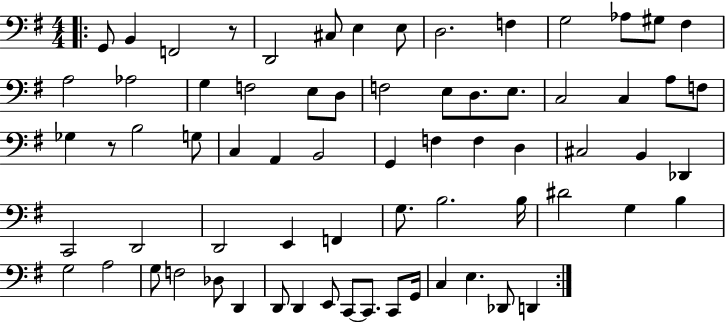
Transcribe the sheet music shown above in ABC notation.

X:1
T:
M:4/4
L:1/8
K:G clef=bass
|: G,, B,,2 =F,,4 z | D,,4 ^C, E,2 E, | D,6 =F,2 | G,4 _A, ^G, F,2 |
A,4 _A,4 | G,2 =F,4 E, D, | =F,4 E, D,3/2 E,3/2 | C,4 C,2 A, =F, |
_G,2 z B,4 =G, | C,2 A,,2 B,,4 | G,,2 =F,2 =F,2 D,2 | ^C,4 B,,2 _D,,2 |
C,,4 D,,4 | D,,4 E,,2 =F,,2 | G,3/2 B,6 B,/2 | ^D4 G,2 B,2 |
G,4 A,4 | G, =F,4 _D, =D,,2 | D,, D,,2 E,, C,,- C,,3/2 C,, G,,/2 | C,2 E,3 _D,, =D,,2 :|